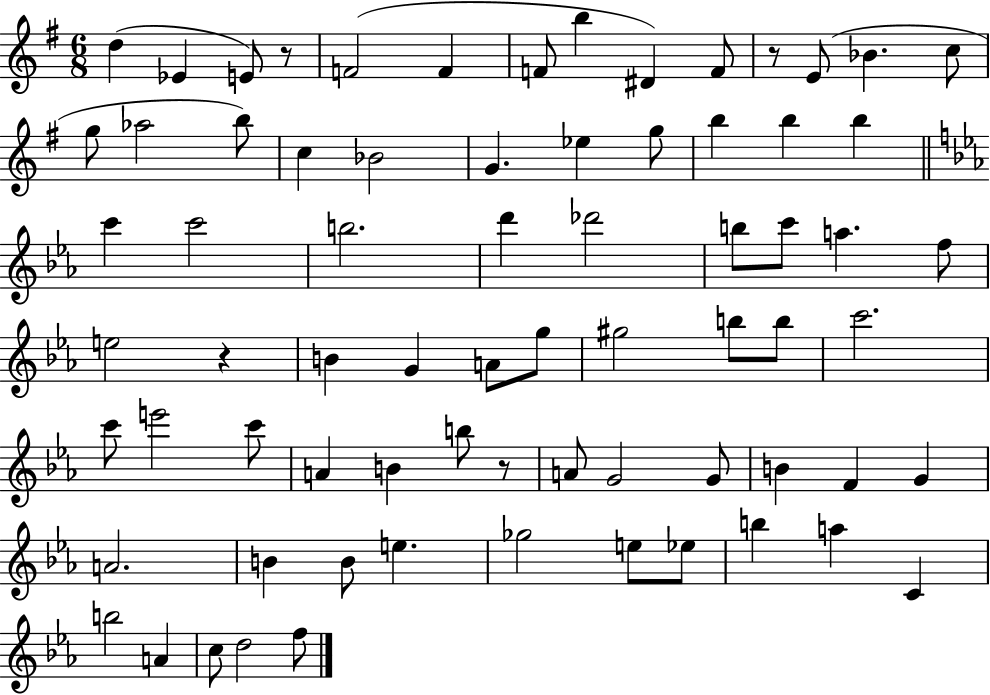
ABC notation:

X:1
T:
M:6/8
L:1/8
K:G
(d2 _E2 =E) z | (=F4 =F2 | =F b2 ^D2) =F | z (E _B3 c |
g _a4 b) | c2 _B4 | G3 _e2 g | b2 b2 b2 ||
K:Eb
c'2 c'4 | =b6 | d'2 _d'4 | =b c' =a3 f |
=e4 z2 | =B2 G2 =A g | ^g4 =b =b | c'6 |
c' =e'4 c' | =A2 =B2 =b z | =A G4 G | =B2 F2 G2 |
=A6 | =B2 =B =e3 | _g4 =e _e | =b2 =a2 C2 |
=b4 =A2 | c d4 f |]